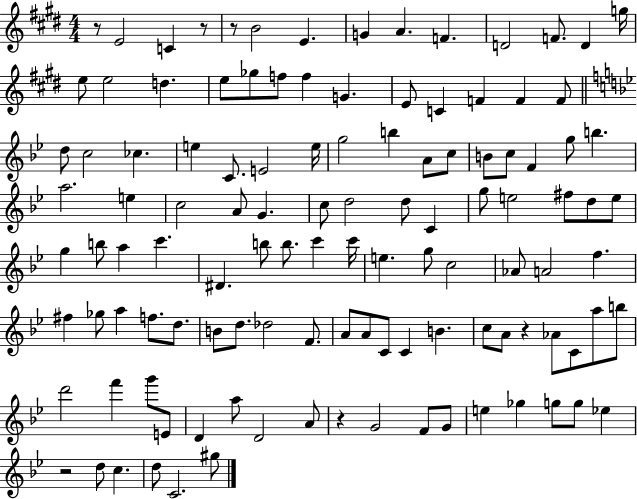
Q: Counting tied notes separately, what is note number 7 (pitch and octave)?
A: F4